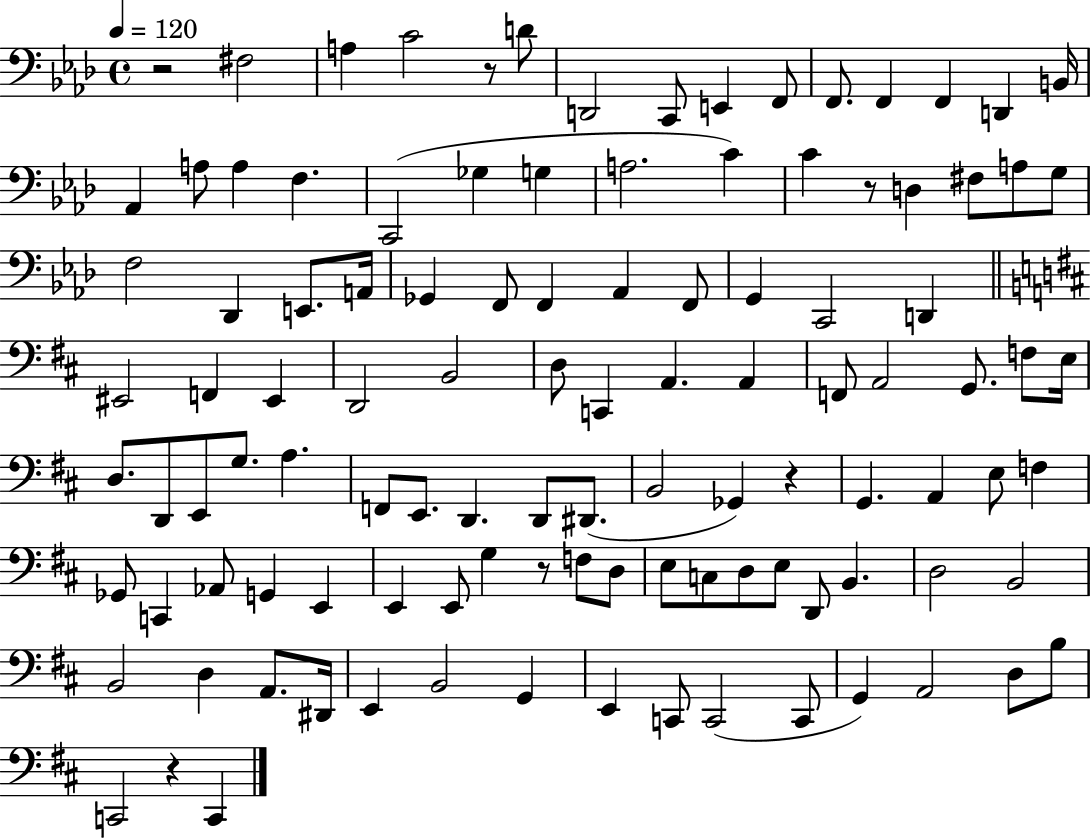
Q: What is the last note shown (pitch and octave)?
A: C2